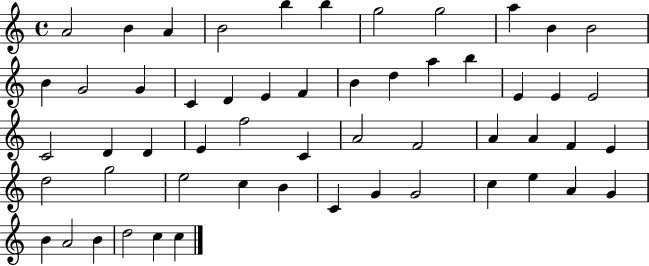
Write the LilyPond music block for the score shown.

{
  \clef treble
  \time 4/4
  \defaultTimeSignature
  \key c \major
  a'2 b'4 a'4 | b'2 b''4 b''4 | g''2 g''2 | a''4 b'4 b'2 | \break b'4 g'2 g'4 | c'4 d'4 e'4 f'4 | b'4 d''4 a''4 b''4 | e'4 e'4 e'2 | \break c'2 d'4 d'4 | e'4 f''2 c'4 | a'2 f'2 | a'4 a'4 f'4 e'4 | \break d''2 g''2 | e''2 c''4 b'4 | c'4 g'4 g'2 | c''4 e''4 a'4 g'4 | \break b'4 a'2 b'4 | d''2 c''4 c''4 | \bar "|."
}